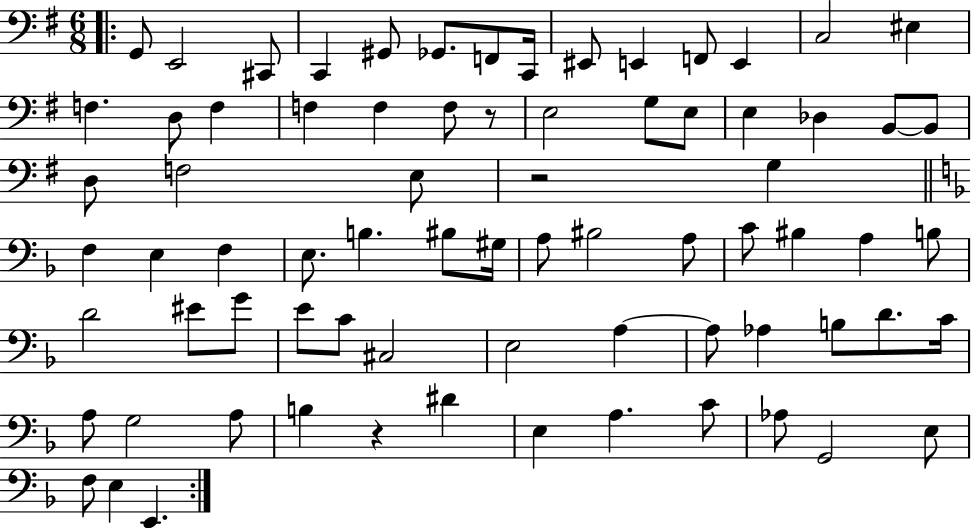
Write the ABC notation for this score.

X:1
T:
M:6/8
L:1/8
K:G clef=bass
|: G,, E,,4 ^C,, | C,,2 ^G,, _G,,3/2 =F,, C,,/2 | ^E,, =E,,2 =F,, =E,,2 | C,4 ^E,2 |
=F,3 D, =F,2 | =F,2 =F,2 =F, z | E,4 G, E, | E,2 _D,2 B,,- B,, |
D, =F,4 E, | z4 G,2 ||
K:F clef=bass
F,2 E,2 F,2 | E,3/2 =B,3 ^B, ^G,/2 | A, ^B,4 A, | C ^B,2 A,2 =B, |
D4 ^E G | E C ^C,4 | E,4 A,2- | A, _A,2 =B, D3/2 C/2 |
A, G,4 A, | =B,2 z2 ^D2 | E,2 A,3 C | _A, G,,4 E, |
F, E,2 E,,3 :|